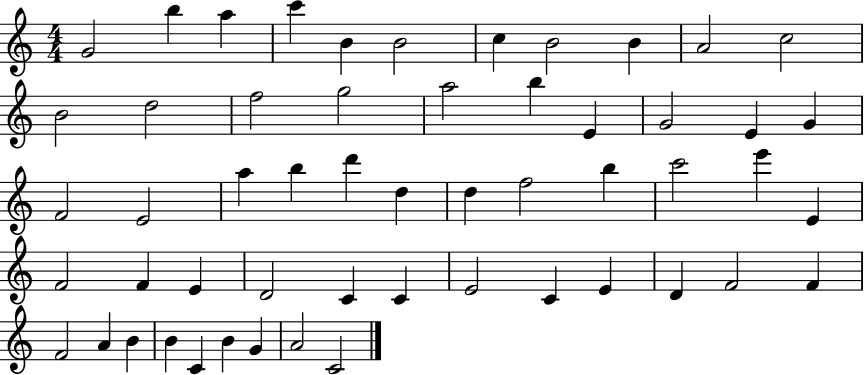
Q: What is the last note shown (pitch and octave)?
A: C4